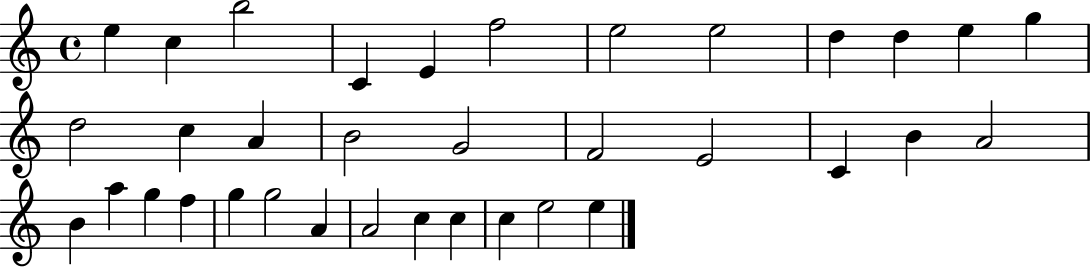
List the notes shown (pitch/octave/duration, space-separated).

E5/q C5/q B5/h C4/q E4/q F5/h E5/h E5/h D5/q D5/q E5/q G5/q D5/h C5/q A4/q B4/h G4/h F4/h E4/h C4/q B4/q A4/h B4/q A5/q G5/q F5/q G5/q G5/h A4/q A4/h C5/q C5/q C5/q E5/h E5/q